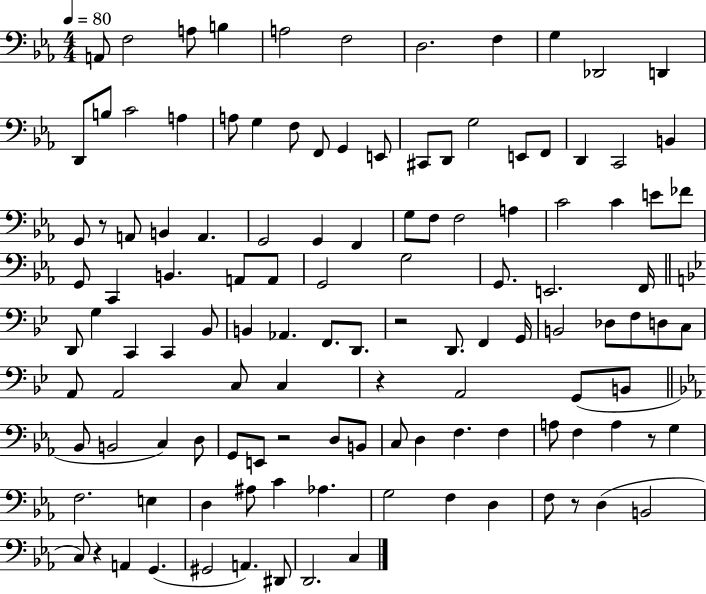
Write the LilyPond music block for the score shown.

{
  \clef bass
  \numericTimeSignature
  \time 4/4
  \key ees \major
  \tempo 4 = 80
  a,8 f2 a8 b4 | a2 f2 | d2. f4 | g4 des,2 d,4 | \break d,8 b8 c'2 a4 | a8 g4 f8 f,8 g,4 e,8 | cis,8 d,8 g2 e,8 f,8 | d,4 c,2 b,4 | \break g,8 r8 a,8 b,4 a,4. | g,2 g,4 f,4 | g8 f8 f2 a4 | c'2 c'4 e'8 fes'8 | \break g,8 c,4 b,4. a,8 a,8 | g,2 g2 | g,8. e,2. f,16 | \bar "||" \break \key bes \major d,8 g4 c,4 c,4 bes,8 | b,4 aes,4. f,8. d,8. | r2 d,8. f,4 g,16 | b,2 des8 f8 d8 c8 | \break a,8 a,2 c8 c4 | r4 a,2 g,8( b,8 | \bar "||" \break \key ees \major bes,8 b,2 c4) d8 | g,8 e,8 r2 d8 b,8 | c8 d4 f4. f4 | a8 f4 a4 r8 g4 | \break f2. e4 | d4 ais8 c'4 aes4. | g2 f4 d4 | f8 r8 d4( b,2 | \break c8) r4 a,4 g,4.( | gis,2 a,4.) dis,8 | d,2. c4 | \bar "|."
}